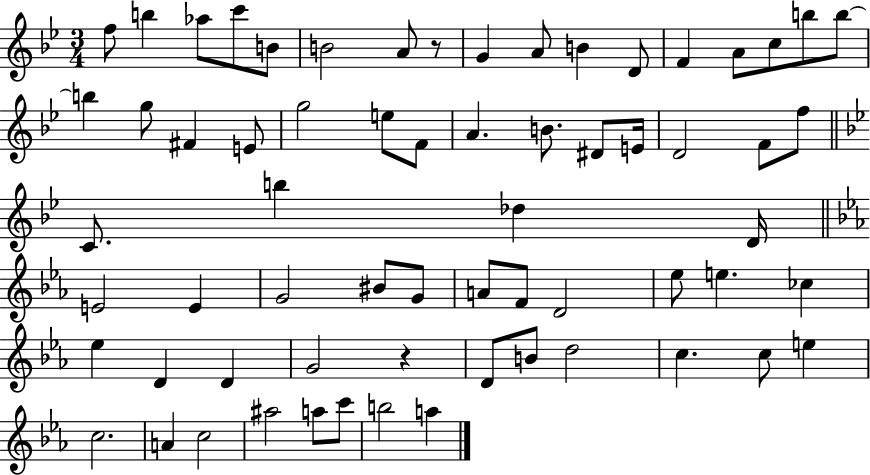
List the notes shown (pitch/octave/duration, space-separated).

F5/e B5/q Ab5/e C6/e B4/e B4/h A4/e R/e G4/q A4/e B4/q D4/e F4/q A4/e C5/e B5/e B5/e B5/q G5/e F#4/q E4/e G5/h E5/e F4/e A4/q. B4/e. D#4/e E4/s D4/h F4/e F5/e C4/e. B5/q Db5/q D4/s E4/h E4/q G4/h B#4/e G4/e A4/e F4/e D4/h Eb5/e E5/q. Cb5/q Eb5/q D4/q D4/q G4/h R/q D4/e B4/e D5/h C5/q. C5/e E5/q C5/h. A4/q C5/h A#5/h A5/e C6/e B5/h A5/q